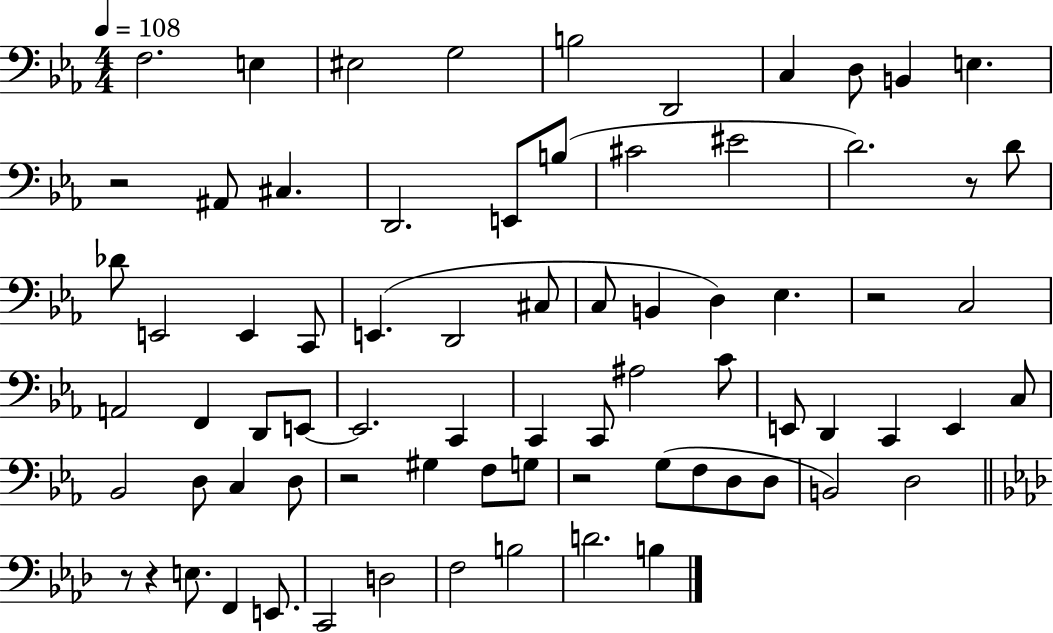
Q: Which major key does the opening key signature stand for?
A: Eb major